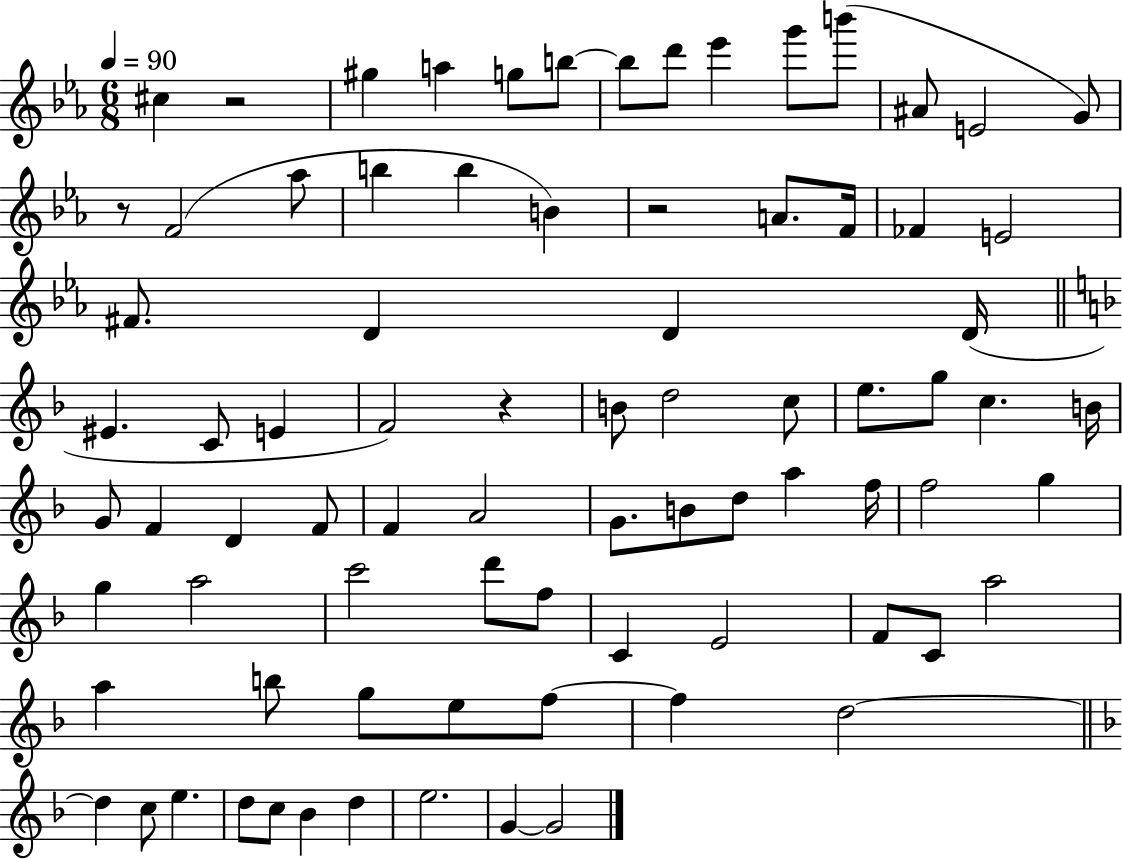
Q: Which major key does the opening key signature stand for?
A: Eb major